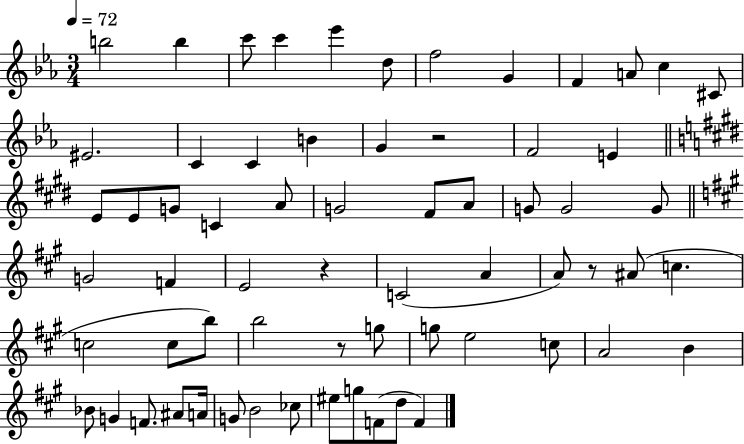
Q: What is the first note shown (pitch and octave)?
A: B5